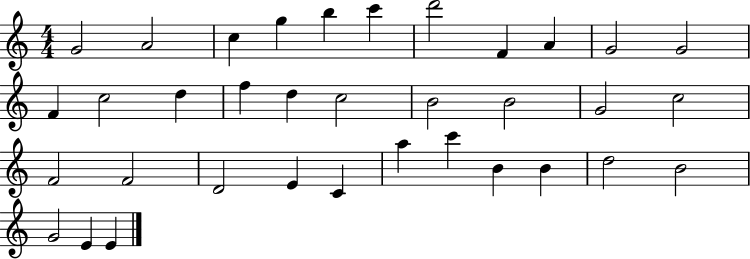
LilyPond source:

{
  \clef treble
  \numericTimeSignature
  \time 4/4
  \key c \major
  g'2 a'2 | c''4 g''4 b''4 c'''4 | d'''2 f'4 a'4 | g'2 g'2 | \break f'4 c''2 d''4 | f''4 d''4 c''2 | b'2 b'2 | g'2 c''2 | \break f'2 f'2 | d'2 e'4 c'4 | a''4 c'''4 b'4 b'4 | d''2 b'2 | \break g'2 e'4 e'4 | \bar "|."
}